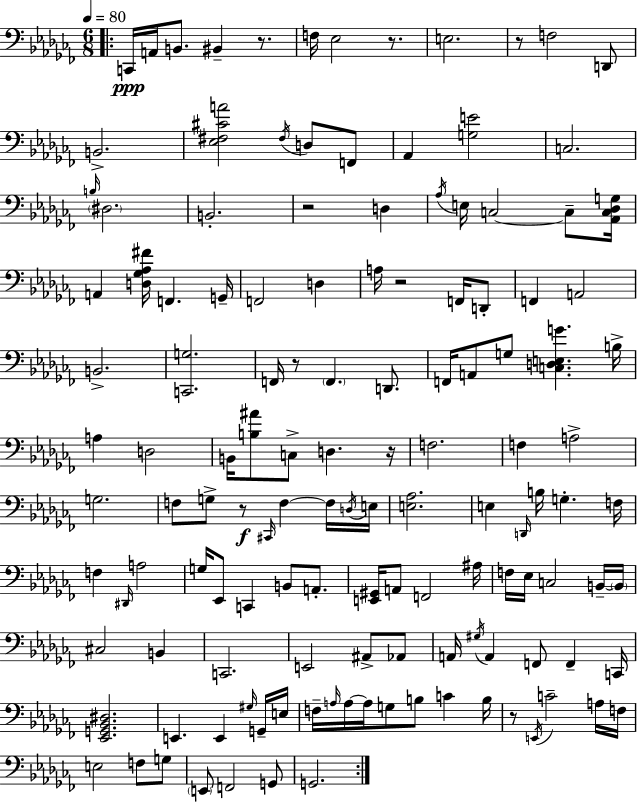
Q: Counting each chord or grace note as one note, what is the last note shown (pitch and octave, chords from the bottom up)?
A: G2